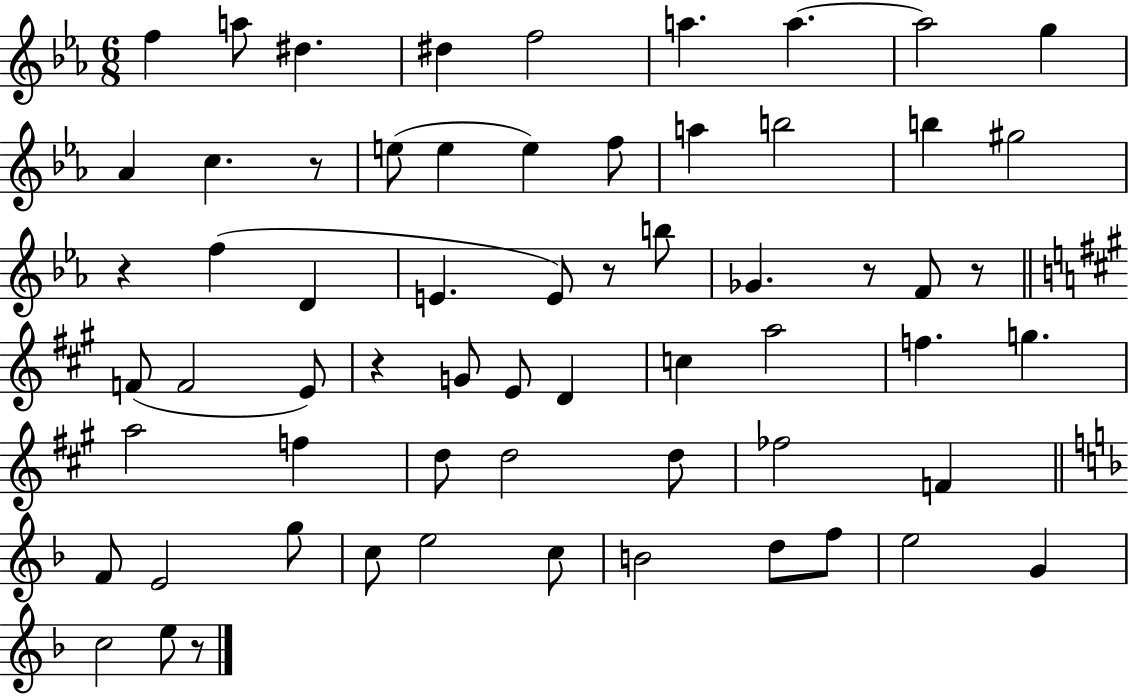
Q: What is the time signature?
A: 6/8